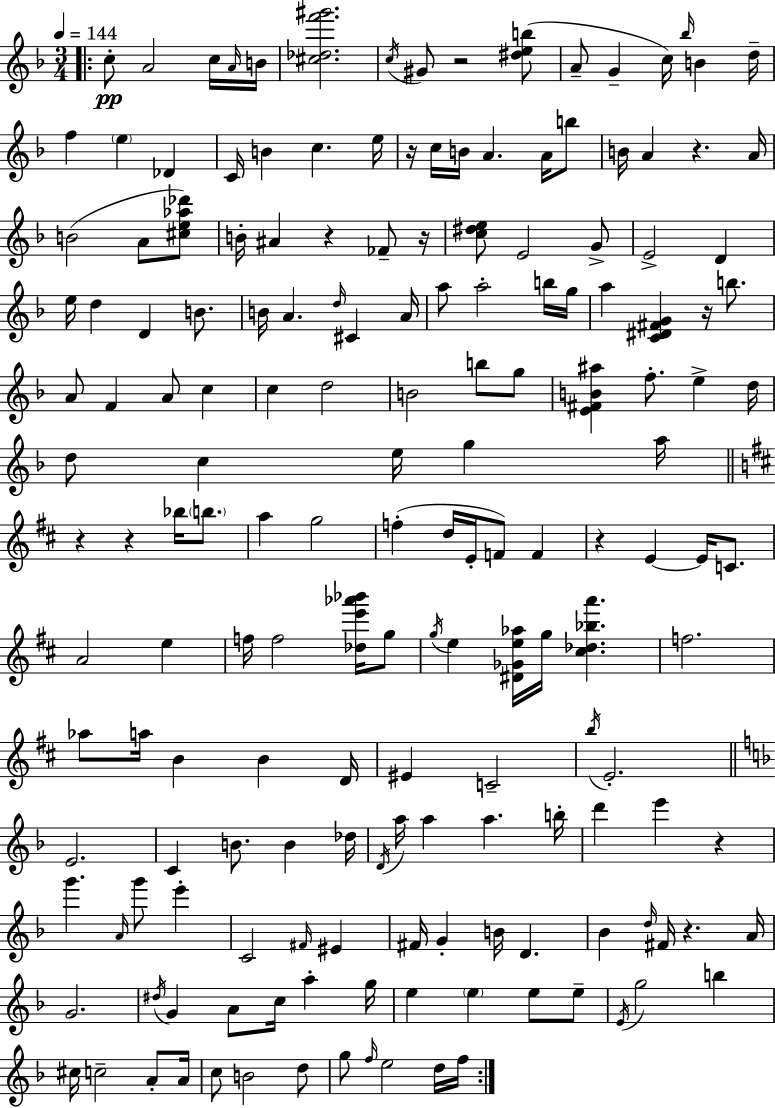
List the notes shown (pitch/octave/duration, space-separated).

C5/e A4/h C5/s {A4/s} B4/s [C#5,Db5,F6,G#6]/h. {C5/s} G#4/e R/h [D#5,E5,B5]/e A4/e G4/q C5/s {Bb5/s} B4/q D5/s F5/q E5/q Db4/q C4/s B4/q C5/q. E5/s R/s C5/s B4/s A4/q. A4/s B5/e B4/s A4/q R/q. A4/s B4/h A4/e [C#5,E5,Ab5,Db6]/e B4/s A#4/q R/q Fb4/e R/s [C5,D#5,E5]/e E4/h G4/e E4/h D4/q E5/s D5/q D4/q B4/e. B4/s A4/q. {D5/s} C#4/q A4/s A5/e A5/h B5/s G5/s A5/q [C4,D#4,F#4,G4]/q R/s B5/e. A4/e F4/q A4/e C5/q C5/q D5/h B4/h B5/e G5/e [E4,F#4,B4,A#5]/q F5/e. E5/q D5/s D5/e C5/q E5/s G5/q A5/s R/q R/q Bb5/s B5/e. A5/q G5/h F5/q D5/s E4/s F4/e F4/q R/q E4/q E4/s C4/e. A4/h E5/q F5/s F5/h [Db5,E6,Ab6,Bb6]/s G5/e {G5/s} E5/q [D#4,Gb4,E5,Ab5]/s G5/s [C#5,Db5,Bb5,A6]/q. F5/h. Ab5/e A5/s B4/q B4/q D4/s E#4/q C4/h {B5/s} E4/h. E4/h. C4/q B4/e. B4/q Db5/s {D4/s} A5/s A5/q A5/q. B5/s D6/q E6/q R/q G6/q. {A4/s} G6/e E6/q C4/h {F#4/s} E#4/q F#4/s G4/q B4/s D4/q. Bb4/q {D5/s} F#4/s R/q. A4/s G4/h. {D#5/s} G4/q A4/e C5/s A5/q G5/s E5/q E5/q E5/e E5/e {E4/s} G5/h B5/q C#5/s C5/h A4/e A4/s C5/e B4/h D5/e G5/e {F5/s} E5/h D5/s F5/s